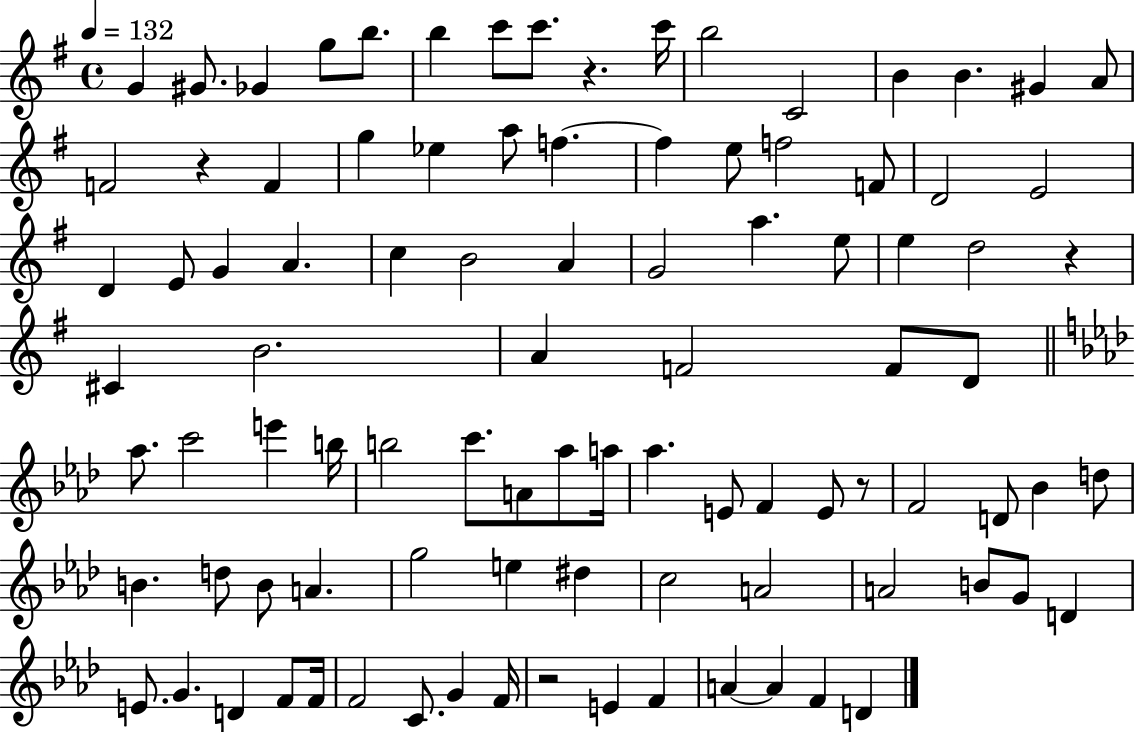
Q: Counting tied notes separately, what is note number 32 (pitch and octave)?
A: C5